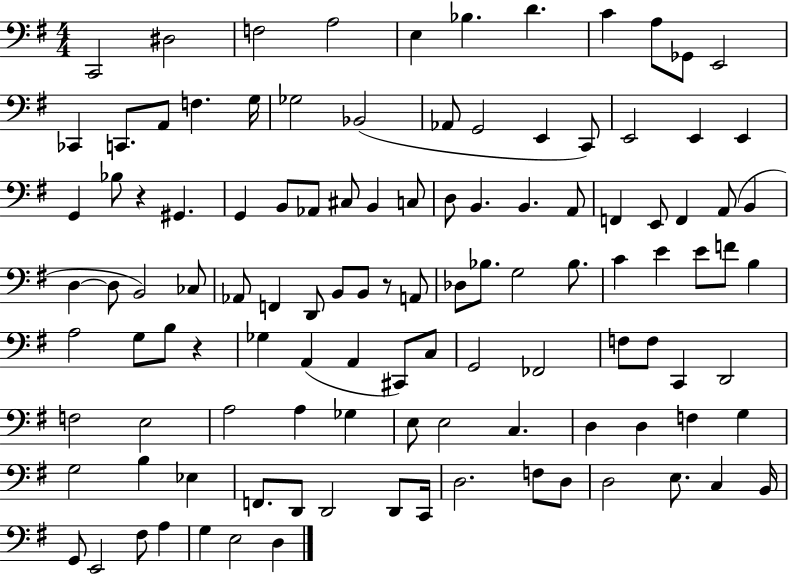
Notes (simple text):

C2/h D#3/h F3/h A3/h E3/q Bb3/q. D4/q. C4/q A3/e Gb2/e E2/h Cb2/q C2/e. A2/e F3/q. G3/s Gb3/h Bb2/h Ab2/e G2/h E2/q C2/e E2/h E2/q E2/q G2/q Bb3/e R/q G#2/q. G2/q B2/e Ab2/e C#3/e B2/q C3/e D3/e B2/q. B2/q. A2/e F2/q E2/e F2/q A2/e B2/q D3/q D3/e B2/h Cb3/e Ab2/e F2/q D2/e B2/e B2/e R/e A2/e Db3/e Bb3/e. G3/h Bb3/e. C4/q E4/q E4/e F4/e B3/q A3/h G3/e B3/e R/q Gb3/q A2/q A2/q C#2/e C3/e G2/h Fb2/h F3/e F3/e C2/q D2/h F3/h E3/h A3/h A3/q Gb3/q E3/e E3/h C3/q. D3/q D3/q F3/q G3/q G3/h B3/q Eb3/q F2/e. D2/e D2/h D2/e C2/s D3/h. F3/e D3/e D3/h E3/e. C3/q B2/s G2/e E2/h F#3/e A3/q G3/q E3/h D3/q